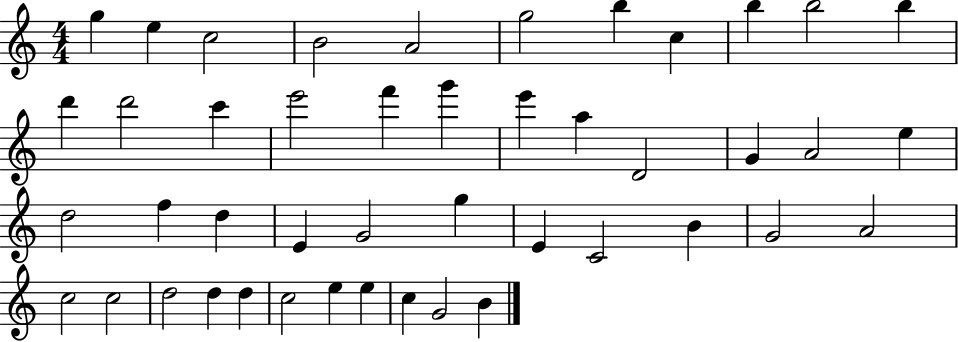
G5/q E5/q C5/h B4/h A4/h G5/h B5/q C5/q B5/q B5/h B5/q D6/q D6/h C6/q E6/h F6/q G6/q E6/q A5/q D4/h G4/q A4/h E5/q D5/h F5/q D5/q E4/q G4/h G5/q E4/q C4/h B4/q G4/h A4/h C5/h C5/h D5/h D5/q D5/q C5/h E5/q E5/q C5/q G4/h B4/q